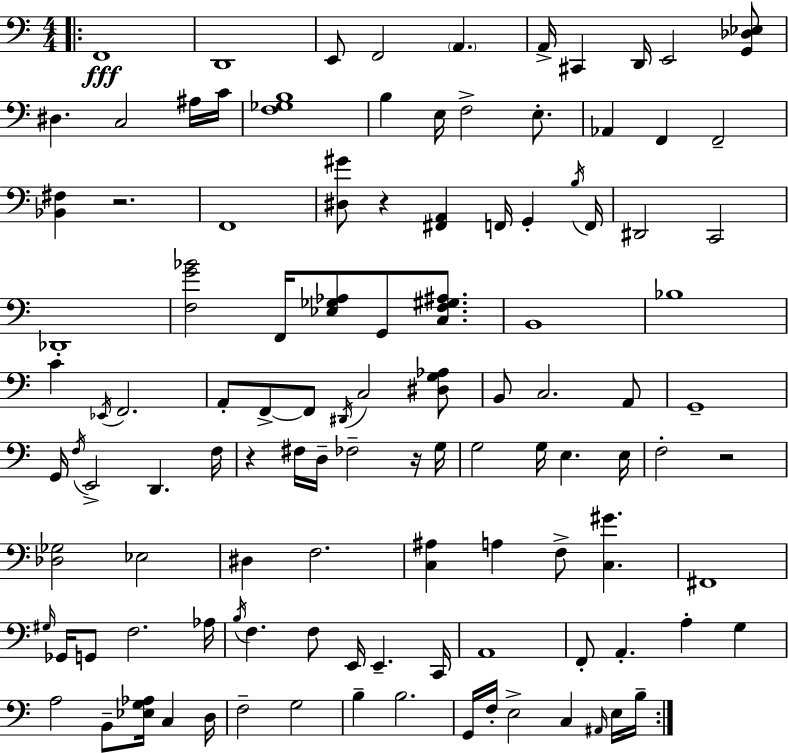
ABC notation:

X:1
T:
M:4/4
L:1/8
K:C clef=bass
|: !fff!F,,8 | D,,8 | E,, F,,4 A,,3 | !accent!A,,/2 ^C,,2 D,,/2 E,,4 [G,,_D,_E,] |
^D,3 C,4 ^A,/2 C/2 | [F,_G,B,]8 | B,2 E,/2 !accent!F,4 .E,3/2 | _A,,2 F,,2 !tenuto!F,,4 |
[_B,,^F,]2 z6 | F,,8 | [^D,^G] z2 [^F,,A,,]2 =F,,/2 .=G,,2 {/B,/2} =F,,/2 | ^D,,4 C,,4 |
._D,,8 | [F,G_B]4 F,,/2 [_E,_G,_A,] =G,, [C,F,^G,^A,]3/2 | B,,8 | _B,8 |
C2 {/_E,,/2} F,,6 | .A,, !accent!F,,- F,, {/^D,,/2} C,4 [^D,G,_A,] | B,, C,6 A,, | !tenuto!G,,8 |
G,,/2 {/F,/2} !accent!E,,4 D,,3 F,/2 | z2 ^F,/2 !tenuto!D,/2 !tenuto!_F,4 z/2 G,/2 | G,4 G,/2 E,3 E,/2 | .F,4 z4 |
[_D,_G,]4 _E,4 | ^D,2 F,6 | [C,^A,]2 =A,2 !accent!F, [C,^G]3 | ^F,,8 |
{^G,/2} _G,,/2 =G,, F,6 _A,/2 | {/B,/2} F,3 F, E,,/2 !tenuto!E,,3 C,,/2 | A,,8 | .F,, .A,,3 .A,2 G,2 |
A,4 !tenuto!B,, [_E,G,_A,]/2 C,2 D,/2 | !tenuto!F,4 G,4 | !tenuto!B,2 B,6 | G,,/2 .F,/2 !accent!E,4 C,2 {^A,,/2} E,/2 !tenuto!B,/2 :|